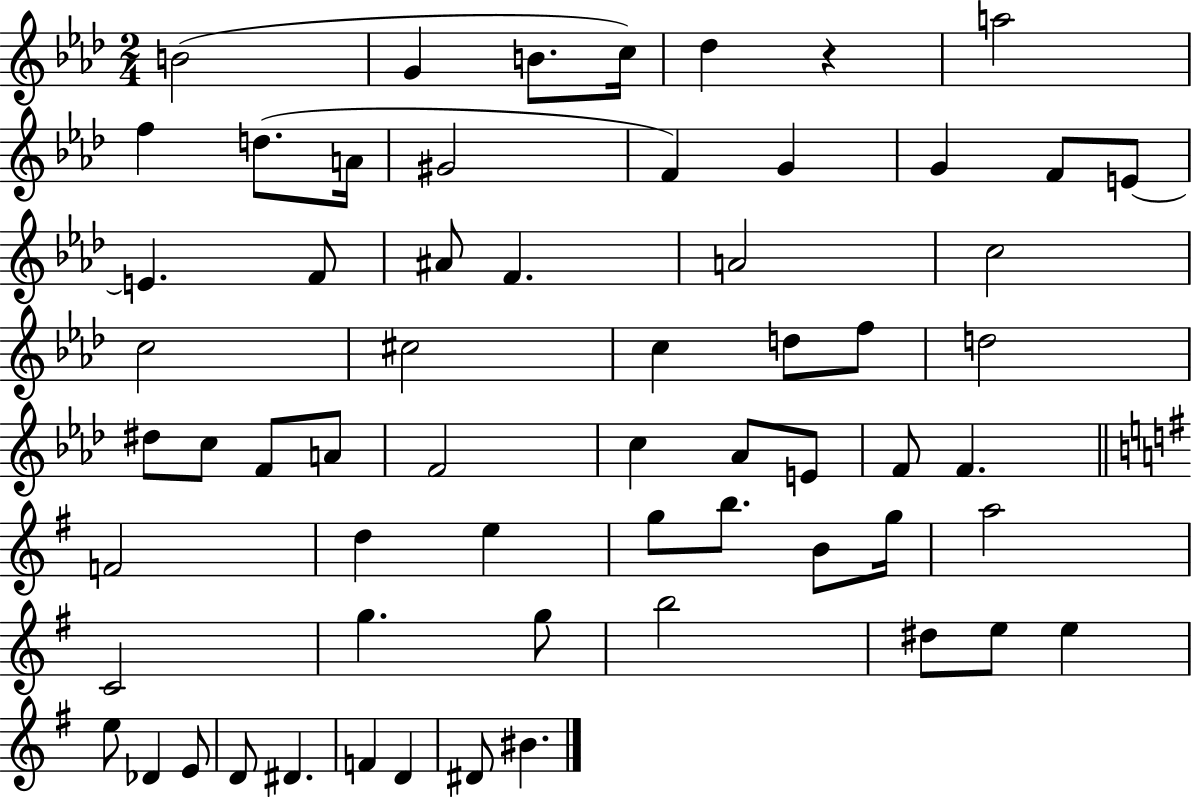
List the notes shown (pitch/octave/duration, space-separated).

B4/h G4/q B4/e. C5/s Db5/q R/q A5/h F5/q D5/e. A4/s G#4/h F4/q G4/q G4/q F4/e E4/e E4/q. F4/e A#4/e F4/q. A4/h C5/h C5/h C#5/h C5/q D5/e F5/e D5/h D#5/e C5/e F4/e A4/e F4/h C5/q Ab4/e E4/e F4/e F4/q. F4/h D5/q E5/q G5/e B5/e. B4/e G5/s A5/h C4/h G5/q. G5/e B5/h D#5/e E5/e E5/q E5/e Db4/q E4/e D4/e D#4/q. F4/q D4/q D#4/e B#4/q.